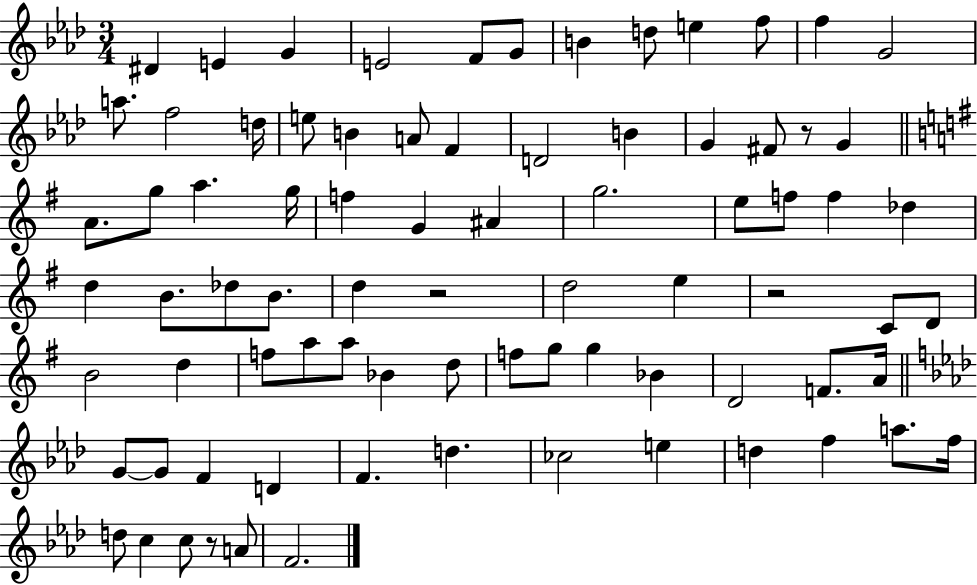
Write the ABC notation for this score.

X:1
T:
M:3/4
L:1/8
K:Ab
^D2 =E2 G2 | =E4 F G | =B2 =d =e2 f | f2 G4 |
=a3/2 f4 =d/2 | =e =B2 =A F2 | =D4 =B2 | G2 ^F z G2 ||
K:G
A3/2 g a3 g/2 | =f2 G2 ^A2 | g6 | e =f =f2 _d2 |
d2 B3/2 _d B3/2 | d2 z4 | d4 e2 | z4 C D |
B4 d2 | =f a a _B2 d | =f g g2 _B2 | D4 =F3/2 A/2 ||
K:Ab
G- G F2 =D2 | F3 =d3 | _c4 =e2 | =d2 f2 =a3/2 f/2 |
=d c2 c z =A | F6 |]